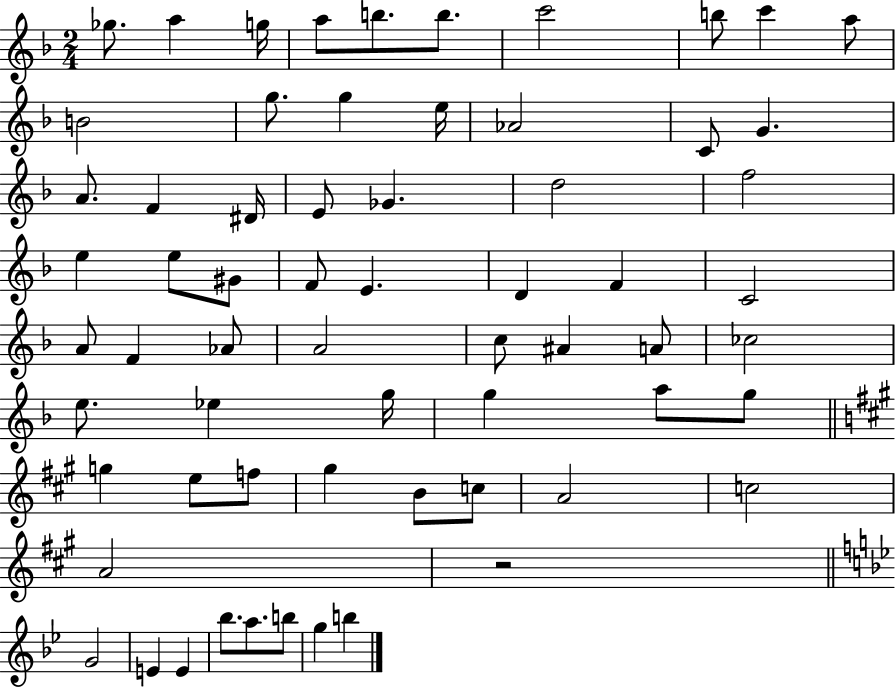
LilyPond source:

{
  \clef treble
  \numericTimeSignature
  \time 2/4
  \key f \major
  ges''8. a''4 g''16 | a''8 b''8. b''8. | c'''2 | b''8 c'''4 a''8 | \break b'2 | g''8. g''4 e''16 | aes'2 | c'8 g'4. | \break a'8. f'4 dis'16 | e'8 ges'4. | d''2 | f''2 | \break e''4 e''8 gis'8 | f'8 e'4. | d'4 f'4 | c'2 | \break a'8 f'4 aes'8 | a'2 | c''8 ais'4 a'8 | ces''2 | \break e''8. ees''4 g''16 | g''4 a''8 g''8 | \bar "||" \break \key a \major g''4 e''8 f''8 | gis''4 b'8 c''8 | a'2 | c''2 | \break a'2 | r2 | \bar "||" \break \key bes \major g'2 | e'4 e'4 | bes''8. a''8. b''8 | g''4 b''4 | \break \bar "|."
}